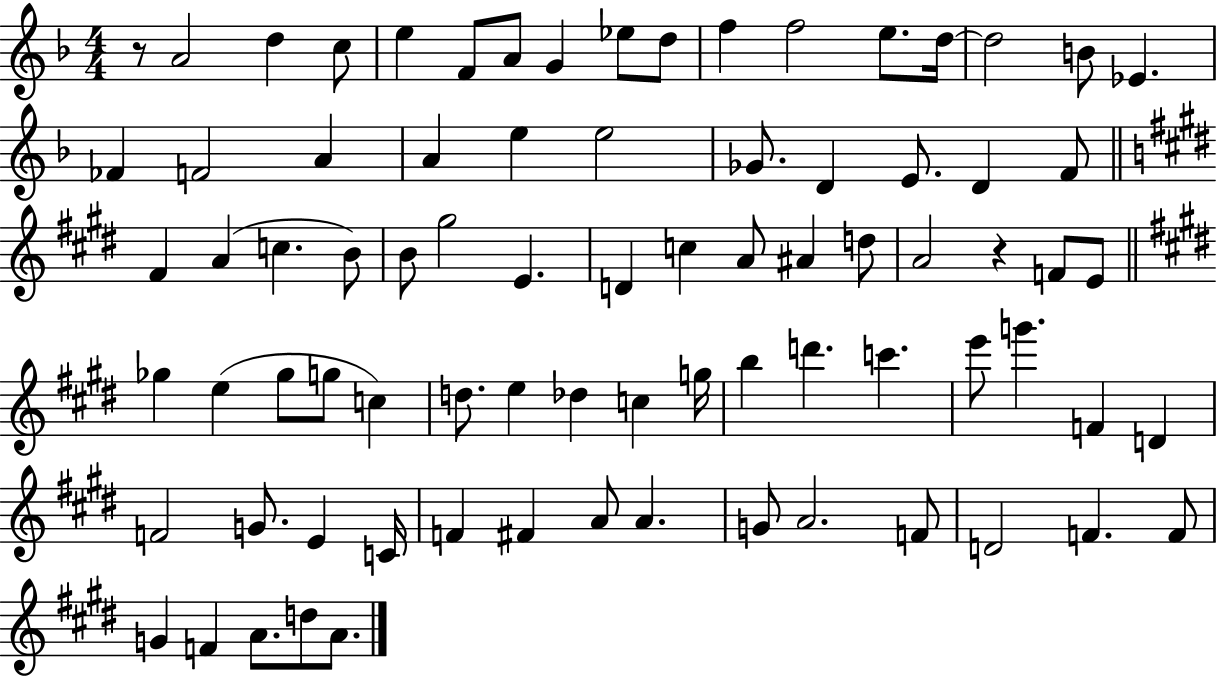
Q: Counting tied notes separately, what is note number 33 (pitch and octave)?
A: G#5